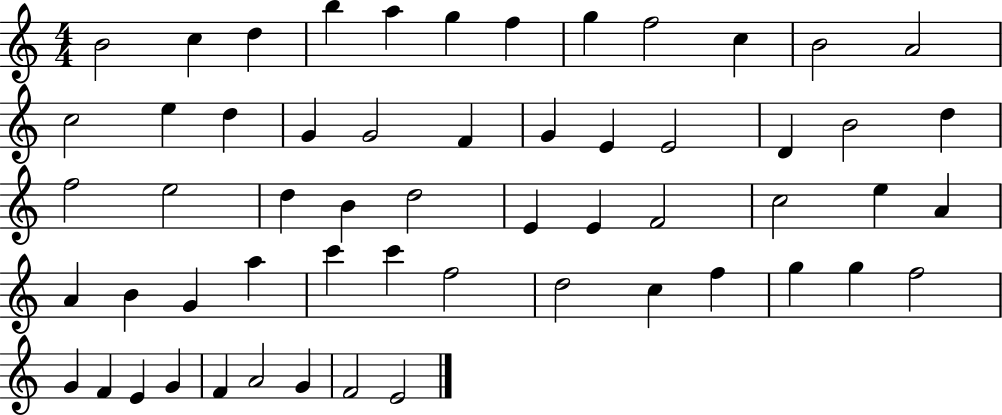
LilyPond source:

{
  \clef treble
  \numericTimeSignature
  \time 4/4
  \key c \major
  b'2 c''4 d''4 | b''4 a''4 g''4 f''4 | g''4 f''2 c''4 | b'2 a'2 | \break c''2 e''4 d''4 | g'4 g'2 f'4 | g'4 e'4 e'2 | d'4 b'2 d''4 | \break f''2 e''2 | d''4 b'4 d''2 | e'4 e'4 f'2 | c''2 e''4 a'4 | \break a'4 b'4 g'4 a''4 | c'''4 c'''4 f''2 | d''2 c''4 f''4 | g''4 g''4 f''2 | \break g'4 f'4 e'4 g'4 | f'4 a'2 g'4 | f'2 e'2 | \bar "|."
}